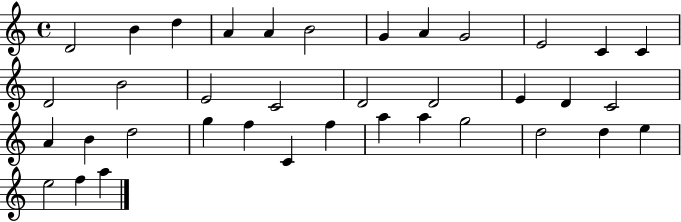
X:1
T:
M:C
L:1/8
K:C
D4 B2 d2 | A2 A2 B4 | G2 A2 G4 | E4 C2 C2 |
D4 B4 | E4 C4 | D4 D4 | E2 D2 C4 |
A2 B2 d4 | g2 f2 C2 f2 | a2 a2 g4 | d4 d2 e2 |
e4 f2 a2 |]